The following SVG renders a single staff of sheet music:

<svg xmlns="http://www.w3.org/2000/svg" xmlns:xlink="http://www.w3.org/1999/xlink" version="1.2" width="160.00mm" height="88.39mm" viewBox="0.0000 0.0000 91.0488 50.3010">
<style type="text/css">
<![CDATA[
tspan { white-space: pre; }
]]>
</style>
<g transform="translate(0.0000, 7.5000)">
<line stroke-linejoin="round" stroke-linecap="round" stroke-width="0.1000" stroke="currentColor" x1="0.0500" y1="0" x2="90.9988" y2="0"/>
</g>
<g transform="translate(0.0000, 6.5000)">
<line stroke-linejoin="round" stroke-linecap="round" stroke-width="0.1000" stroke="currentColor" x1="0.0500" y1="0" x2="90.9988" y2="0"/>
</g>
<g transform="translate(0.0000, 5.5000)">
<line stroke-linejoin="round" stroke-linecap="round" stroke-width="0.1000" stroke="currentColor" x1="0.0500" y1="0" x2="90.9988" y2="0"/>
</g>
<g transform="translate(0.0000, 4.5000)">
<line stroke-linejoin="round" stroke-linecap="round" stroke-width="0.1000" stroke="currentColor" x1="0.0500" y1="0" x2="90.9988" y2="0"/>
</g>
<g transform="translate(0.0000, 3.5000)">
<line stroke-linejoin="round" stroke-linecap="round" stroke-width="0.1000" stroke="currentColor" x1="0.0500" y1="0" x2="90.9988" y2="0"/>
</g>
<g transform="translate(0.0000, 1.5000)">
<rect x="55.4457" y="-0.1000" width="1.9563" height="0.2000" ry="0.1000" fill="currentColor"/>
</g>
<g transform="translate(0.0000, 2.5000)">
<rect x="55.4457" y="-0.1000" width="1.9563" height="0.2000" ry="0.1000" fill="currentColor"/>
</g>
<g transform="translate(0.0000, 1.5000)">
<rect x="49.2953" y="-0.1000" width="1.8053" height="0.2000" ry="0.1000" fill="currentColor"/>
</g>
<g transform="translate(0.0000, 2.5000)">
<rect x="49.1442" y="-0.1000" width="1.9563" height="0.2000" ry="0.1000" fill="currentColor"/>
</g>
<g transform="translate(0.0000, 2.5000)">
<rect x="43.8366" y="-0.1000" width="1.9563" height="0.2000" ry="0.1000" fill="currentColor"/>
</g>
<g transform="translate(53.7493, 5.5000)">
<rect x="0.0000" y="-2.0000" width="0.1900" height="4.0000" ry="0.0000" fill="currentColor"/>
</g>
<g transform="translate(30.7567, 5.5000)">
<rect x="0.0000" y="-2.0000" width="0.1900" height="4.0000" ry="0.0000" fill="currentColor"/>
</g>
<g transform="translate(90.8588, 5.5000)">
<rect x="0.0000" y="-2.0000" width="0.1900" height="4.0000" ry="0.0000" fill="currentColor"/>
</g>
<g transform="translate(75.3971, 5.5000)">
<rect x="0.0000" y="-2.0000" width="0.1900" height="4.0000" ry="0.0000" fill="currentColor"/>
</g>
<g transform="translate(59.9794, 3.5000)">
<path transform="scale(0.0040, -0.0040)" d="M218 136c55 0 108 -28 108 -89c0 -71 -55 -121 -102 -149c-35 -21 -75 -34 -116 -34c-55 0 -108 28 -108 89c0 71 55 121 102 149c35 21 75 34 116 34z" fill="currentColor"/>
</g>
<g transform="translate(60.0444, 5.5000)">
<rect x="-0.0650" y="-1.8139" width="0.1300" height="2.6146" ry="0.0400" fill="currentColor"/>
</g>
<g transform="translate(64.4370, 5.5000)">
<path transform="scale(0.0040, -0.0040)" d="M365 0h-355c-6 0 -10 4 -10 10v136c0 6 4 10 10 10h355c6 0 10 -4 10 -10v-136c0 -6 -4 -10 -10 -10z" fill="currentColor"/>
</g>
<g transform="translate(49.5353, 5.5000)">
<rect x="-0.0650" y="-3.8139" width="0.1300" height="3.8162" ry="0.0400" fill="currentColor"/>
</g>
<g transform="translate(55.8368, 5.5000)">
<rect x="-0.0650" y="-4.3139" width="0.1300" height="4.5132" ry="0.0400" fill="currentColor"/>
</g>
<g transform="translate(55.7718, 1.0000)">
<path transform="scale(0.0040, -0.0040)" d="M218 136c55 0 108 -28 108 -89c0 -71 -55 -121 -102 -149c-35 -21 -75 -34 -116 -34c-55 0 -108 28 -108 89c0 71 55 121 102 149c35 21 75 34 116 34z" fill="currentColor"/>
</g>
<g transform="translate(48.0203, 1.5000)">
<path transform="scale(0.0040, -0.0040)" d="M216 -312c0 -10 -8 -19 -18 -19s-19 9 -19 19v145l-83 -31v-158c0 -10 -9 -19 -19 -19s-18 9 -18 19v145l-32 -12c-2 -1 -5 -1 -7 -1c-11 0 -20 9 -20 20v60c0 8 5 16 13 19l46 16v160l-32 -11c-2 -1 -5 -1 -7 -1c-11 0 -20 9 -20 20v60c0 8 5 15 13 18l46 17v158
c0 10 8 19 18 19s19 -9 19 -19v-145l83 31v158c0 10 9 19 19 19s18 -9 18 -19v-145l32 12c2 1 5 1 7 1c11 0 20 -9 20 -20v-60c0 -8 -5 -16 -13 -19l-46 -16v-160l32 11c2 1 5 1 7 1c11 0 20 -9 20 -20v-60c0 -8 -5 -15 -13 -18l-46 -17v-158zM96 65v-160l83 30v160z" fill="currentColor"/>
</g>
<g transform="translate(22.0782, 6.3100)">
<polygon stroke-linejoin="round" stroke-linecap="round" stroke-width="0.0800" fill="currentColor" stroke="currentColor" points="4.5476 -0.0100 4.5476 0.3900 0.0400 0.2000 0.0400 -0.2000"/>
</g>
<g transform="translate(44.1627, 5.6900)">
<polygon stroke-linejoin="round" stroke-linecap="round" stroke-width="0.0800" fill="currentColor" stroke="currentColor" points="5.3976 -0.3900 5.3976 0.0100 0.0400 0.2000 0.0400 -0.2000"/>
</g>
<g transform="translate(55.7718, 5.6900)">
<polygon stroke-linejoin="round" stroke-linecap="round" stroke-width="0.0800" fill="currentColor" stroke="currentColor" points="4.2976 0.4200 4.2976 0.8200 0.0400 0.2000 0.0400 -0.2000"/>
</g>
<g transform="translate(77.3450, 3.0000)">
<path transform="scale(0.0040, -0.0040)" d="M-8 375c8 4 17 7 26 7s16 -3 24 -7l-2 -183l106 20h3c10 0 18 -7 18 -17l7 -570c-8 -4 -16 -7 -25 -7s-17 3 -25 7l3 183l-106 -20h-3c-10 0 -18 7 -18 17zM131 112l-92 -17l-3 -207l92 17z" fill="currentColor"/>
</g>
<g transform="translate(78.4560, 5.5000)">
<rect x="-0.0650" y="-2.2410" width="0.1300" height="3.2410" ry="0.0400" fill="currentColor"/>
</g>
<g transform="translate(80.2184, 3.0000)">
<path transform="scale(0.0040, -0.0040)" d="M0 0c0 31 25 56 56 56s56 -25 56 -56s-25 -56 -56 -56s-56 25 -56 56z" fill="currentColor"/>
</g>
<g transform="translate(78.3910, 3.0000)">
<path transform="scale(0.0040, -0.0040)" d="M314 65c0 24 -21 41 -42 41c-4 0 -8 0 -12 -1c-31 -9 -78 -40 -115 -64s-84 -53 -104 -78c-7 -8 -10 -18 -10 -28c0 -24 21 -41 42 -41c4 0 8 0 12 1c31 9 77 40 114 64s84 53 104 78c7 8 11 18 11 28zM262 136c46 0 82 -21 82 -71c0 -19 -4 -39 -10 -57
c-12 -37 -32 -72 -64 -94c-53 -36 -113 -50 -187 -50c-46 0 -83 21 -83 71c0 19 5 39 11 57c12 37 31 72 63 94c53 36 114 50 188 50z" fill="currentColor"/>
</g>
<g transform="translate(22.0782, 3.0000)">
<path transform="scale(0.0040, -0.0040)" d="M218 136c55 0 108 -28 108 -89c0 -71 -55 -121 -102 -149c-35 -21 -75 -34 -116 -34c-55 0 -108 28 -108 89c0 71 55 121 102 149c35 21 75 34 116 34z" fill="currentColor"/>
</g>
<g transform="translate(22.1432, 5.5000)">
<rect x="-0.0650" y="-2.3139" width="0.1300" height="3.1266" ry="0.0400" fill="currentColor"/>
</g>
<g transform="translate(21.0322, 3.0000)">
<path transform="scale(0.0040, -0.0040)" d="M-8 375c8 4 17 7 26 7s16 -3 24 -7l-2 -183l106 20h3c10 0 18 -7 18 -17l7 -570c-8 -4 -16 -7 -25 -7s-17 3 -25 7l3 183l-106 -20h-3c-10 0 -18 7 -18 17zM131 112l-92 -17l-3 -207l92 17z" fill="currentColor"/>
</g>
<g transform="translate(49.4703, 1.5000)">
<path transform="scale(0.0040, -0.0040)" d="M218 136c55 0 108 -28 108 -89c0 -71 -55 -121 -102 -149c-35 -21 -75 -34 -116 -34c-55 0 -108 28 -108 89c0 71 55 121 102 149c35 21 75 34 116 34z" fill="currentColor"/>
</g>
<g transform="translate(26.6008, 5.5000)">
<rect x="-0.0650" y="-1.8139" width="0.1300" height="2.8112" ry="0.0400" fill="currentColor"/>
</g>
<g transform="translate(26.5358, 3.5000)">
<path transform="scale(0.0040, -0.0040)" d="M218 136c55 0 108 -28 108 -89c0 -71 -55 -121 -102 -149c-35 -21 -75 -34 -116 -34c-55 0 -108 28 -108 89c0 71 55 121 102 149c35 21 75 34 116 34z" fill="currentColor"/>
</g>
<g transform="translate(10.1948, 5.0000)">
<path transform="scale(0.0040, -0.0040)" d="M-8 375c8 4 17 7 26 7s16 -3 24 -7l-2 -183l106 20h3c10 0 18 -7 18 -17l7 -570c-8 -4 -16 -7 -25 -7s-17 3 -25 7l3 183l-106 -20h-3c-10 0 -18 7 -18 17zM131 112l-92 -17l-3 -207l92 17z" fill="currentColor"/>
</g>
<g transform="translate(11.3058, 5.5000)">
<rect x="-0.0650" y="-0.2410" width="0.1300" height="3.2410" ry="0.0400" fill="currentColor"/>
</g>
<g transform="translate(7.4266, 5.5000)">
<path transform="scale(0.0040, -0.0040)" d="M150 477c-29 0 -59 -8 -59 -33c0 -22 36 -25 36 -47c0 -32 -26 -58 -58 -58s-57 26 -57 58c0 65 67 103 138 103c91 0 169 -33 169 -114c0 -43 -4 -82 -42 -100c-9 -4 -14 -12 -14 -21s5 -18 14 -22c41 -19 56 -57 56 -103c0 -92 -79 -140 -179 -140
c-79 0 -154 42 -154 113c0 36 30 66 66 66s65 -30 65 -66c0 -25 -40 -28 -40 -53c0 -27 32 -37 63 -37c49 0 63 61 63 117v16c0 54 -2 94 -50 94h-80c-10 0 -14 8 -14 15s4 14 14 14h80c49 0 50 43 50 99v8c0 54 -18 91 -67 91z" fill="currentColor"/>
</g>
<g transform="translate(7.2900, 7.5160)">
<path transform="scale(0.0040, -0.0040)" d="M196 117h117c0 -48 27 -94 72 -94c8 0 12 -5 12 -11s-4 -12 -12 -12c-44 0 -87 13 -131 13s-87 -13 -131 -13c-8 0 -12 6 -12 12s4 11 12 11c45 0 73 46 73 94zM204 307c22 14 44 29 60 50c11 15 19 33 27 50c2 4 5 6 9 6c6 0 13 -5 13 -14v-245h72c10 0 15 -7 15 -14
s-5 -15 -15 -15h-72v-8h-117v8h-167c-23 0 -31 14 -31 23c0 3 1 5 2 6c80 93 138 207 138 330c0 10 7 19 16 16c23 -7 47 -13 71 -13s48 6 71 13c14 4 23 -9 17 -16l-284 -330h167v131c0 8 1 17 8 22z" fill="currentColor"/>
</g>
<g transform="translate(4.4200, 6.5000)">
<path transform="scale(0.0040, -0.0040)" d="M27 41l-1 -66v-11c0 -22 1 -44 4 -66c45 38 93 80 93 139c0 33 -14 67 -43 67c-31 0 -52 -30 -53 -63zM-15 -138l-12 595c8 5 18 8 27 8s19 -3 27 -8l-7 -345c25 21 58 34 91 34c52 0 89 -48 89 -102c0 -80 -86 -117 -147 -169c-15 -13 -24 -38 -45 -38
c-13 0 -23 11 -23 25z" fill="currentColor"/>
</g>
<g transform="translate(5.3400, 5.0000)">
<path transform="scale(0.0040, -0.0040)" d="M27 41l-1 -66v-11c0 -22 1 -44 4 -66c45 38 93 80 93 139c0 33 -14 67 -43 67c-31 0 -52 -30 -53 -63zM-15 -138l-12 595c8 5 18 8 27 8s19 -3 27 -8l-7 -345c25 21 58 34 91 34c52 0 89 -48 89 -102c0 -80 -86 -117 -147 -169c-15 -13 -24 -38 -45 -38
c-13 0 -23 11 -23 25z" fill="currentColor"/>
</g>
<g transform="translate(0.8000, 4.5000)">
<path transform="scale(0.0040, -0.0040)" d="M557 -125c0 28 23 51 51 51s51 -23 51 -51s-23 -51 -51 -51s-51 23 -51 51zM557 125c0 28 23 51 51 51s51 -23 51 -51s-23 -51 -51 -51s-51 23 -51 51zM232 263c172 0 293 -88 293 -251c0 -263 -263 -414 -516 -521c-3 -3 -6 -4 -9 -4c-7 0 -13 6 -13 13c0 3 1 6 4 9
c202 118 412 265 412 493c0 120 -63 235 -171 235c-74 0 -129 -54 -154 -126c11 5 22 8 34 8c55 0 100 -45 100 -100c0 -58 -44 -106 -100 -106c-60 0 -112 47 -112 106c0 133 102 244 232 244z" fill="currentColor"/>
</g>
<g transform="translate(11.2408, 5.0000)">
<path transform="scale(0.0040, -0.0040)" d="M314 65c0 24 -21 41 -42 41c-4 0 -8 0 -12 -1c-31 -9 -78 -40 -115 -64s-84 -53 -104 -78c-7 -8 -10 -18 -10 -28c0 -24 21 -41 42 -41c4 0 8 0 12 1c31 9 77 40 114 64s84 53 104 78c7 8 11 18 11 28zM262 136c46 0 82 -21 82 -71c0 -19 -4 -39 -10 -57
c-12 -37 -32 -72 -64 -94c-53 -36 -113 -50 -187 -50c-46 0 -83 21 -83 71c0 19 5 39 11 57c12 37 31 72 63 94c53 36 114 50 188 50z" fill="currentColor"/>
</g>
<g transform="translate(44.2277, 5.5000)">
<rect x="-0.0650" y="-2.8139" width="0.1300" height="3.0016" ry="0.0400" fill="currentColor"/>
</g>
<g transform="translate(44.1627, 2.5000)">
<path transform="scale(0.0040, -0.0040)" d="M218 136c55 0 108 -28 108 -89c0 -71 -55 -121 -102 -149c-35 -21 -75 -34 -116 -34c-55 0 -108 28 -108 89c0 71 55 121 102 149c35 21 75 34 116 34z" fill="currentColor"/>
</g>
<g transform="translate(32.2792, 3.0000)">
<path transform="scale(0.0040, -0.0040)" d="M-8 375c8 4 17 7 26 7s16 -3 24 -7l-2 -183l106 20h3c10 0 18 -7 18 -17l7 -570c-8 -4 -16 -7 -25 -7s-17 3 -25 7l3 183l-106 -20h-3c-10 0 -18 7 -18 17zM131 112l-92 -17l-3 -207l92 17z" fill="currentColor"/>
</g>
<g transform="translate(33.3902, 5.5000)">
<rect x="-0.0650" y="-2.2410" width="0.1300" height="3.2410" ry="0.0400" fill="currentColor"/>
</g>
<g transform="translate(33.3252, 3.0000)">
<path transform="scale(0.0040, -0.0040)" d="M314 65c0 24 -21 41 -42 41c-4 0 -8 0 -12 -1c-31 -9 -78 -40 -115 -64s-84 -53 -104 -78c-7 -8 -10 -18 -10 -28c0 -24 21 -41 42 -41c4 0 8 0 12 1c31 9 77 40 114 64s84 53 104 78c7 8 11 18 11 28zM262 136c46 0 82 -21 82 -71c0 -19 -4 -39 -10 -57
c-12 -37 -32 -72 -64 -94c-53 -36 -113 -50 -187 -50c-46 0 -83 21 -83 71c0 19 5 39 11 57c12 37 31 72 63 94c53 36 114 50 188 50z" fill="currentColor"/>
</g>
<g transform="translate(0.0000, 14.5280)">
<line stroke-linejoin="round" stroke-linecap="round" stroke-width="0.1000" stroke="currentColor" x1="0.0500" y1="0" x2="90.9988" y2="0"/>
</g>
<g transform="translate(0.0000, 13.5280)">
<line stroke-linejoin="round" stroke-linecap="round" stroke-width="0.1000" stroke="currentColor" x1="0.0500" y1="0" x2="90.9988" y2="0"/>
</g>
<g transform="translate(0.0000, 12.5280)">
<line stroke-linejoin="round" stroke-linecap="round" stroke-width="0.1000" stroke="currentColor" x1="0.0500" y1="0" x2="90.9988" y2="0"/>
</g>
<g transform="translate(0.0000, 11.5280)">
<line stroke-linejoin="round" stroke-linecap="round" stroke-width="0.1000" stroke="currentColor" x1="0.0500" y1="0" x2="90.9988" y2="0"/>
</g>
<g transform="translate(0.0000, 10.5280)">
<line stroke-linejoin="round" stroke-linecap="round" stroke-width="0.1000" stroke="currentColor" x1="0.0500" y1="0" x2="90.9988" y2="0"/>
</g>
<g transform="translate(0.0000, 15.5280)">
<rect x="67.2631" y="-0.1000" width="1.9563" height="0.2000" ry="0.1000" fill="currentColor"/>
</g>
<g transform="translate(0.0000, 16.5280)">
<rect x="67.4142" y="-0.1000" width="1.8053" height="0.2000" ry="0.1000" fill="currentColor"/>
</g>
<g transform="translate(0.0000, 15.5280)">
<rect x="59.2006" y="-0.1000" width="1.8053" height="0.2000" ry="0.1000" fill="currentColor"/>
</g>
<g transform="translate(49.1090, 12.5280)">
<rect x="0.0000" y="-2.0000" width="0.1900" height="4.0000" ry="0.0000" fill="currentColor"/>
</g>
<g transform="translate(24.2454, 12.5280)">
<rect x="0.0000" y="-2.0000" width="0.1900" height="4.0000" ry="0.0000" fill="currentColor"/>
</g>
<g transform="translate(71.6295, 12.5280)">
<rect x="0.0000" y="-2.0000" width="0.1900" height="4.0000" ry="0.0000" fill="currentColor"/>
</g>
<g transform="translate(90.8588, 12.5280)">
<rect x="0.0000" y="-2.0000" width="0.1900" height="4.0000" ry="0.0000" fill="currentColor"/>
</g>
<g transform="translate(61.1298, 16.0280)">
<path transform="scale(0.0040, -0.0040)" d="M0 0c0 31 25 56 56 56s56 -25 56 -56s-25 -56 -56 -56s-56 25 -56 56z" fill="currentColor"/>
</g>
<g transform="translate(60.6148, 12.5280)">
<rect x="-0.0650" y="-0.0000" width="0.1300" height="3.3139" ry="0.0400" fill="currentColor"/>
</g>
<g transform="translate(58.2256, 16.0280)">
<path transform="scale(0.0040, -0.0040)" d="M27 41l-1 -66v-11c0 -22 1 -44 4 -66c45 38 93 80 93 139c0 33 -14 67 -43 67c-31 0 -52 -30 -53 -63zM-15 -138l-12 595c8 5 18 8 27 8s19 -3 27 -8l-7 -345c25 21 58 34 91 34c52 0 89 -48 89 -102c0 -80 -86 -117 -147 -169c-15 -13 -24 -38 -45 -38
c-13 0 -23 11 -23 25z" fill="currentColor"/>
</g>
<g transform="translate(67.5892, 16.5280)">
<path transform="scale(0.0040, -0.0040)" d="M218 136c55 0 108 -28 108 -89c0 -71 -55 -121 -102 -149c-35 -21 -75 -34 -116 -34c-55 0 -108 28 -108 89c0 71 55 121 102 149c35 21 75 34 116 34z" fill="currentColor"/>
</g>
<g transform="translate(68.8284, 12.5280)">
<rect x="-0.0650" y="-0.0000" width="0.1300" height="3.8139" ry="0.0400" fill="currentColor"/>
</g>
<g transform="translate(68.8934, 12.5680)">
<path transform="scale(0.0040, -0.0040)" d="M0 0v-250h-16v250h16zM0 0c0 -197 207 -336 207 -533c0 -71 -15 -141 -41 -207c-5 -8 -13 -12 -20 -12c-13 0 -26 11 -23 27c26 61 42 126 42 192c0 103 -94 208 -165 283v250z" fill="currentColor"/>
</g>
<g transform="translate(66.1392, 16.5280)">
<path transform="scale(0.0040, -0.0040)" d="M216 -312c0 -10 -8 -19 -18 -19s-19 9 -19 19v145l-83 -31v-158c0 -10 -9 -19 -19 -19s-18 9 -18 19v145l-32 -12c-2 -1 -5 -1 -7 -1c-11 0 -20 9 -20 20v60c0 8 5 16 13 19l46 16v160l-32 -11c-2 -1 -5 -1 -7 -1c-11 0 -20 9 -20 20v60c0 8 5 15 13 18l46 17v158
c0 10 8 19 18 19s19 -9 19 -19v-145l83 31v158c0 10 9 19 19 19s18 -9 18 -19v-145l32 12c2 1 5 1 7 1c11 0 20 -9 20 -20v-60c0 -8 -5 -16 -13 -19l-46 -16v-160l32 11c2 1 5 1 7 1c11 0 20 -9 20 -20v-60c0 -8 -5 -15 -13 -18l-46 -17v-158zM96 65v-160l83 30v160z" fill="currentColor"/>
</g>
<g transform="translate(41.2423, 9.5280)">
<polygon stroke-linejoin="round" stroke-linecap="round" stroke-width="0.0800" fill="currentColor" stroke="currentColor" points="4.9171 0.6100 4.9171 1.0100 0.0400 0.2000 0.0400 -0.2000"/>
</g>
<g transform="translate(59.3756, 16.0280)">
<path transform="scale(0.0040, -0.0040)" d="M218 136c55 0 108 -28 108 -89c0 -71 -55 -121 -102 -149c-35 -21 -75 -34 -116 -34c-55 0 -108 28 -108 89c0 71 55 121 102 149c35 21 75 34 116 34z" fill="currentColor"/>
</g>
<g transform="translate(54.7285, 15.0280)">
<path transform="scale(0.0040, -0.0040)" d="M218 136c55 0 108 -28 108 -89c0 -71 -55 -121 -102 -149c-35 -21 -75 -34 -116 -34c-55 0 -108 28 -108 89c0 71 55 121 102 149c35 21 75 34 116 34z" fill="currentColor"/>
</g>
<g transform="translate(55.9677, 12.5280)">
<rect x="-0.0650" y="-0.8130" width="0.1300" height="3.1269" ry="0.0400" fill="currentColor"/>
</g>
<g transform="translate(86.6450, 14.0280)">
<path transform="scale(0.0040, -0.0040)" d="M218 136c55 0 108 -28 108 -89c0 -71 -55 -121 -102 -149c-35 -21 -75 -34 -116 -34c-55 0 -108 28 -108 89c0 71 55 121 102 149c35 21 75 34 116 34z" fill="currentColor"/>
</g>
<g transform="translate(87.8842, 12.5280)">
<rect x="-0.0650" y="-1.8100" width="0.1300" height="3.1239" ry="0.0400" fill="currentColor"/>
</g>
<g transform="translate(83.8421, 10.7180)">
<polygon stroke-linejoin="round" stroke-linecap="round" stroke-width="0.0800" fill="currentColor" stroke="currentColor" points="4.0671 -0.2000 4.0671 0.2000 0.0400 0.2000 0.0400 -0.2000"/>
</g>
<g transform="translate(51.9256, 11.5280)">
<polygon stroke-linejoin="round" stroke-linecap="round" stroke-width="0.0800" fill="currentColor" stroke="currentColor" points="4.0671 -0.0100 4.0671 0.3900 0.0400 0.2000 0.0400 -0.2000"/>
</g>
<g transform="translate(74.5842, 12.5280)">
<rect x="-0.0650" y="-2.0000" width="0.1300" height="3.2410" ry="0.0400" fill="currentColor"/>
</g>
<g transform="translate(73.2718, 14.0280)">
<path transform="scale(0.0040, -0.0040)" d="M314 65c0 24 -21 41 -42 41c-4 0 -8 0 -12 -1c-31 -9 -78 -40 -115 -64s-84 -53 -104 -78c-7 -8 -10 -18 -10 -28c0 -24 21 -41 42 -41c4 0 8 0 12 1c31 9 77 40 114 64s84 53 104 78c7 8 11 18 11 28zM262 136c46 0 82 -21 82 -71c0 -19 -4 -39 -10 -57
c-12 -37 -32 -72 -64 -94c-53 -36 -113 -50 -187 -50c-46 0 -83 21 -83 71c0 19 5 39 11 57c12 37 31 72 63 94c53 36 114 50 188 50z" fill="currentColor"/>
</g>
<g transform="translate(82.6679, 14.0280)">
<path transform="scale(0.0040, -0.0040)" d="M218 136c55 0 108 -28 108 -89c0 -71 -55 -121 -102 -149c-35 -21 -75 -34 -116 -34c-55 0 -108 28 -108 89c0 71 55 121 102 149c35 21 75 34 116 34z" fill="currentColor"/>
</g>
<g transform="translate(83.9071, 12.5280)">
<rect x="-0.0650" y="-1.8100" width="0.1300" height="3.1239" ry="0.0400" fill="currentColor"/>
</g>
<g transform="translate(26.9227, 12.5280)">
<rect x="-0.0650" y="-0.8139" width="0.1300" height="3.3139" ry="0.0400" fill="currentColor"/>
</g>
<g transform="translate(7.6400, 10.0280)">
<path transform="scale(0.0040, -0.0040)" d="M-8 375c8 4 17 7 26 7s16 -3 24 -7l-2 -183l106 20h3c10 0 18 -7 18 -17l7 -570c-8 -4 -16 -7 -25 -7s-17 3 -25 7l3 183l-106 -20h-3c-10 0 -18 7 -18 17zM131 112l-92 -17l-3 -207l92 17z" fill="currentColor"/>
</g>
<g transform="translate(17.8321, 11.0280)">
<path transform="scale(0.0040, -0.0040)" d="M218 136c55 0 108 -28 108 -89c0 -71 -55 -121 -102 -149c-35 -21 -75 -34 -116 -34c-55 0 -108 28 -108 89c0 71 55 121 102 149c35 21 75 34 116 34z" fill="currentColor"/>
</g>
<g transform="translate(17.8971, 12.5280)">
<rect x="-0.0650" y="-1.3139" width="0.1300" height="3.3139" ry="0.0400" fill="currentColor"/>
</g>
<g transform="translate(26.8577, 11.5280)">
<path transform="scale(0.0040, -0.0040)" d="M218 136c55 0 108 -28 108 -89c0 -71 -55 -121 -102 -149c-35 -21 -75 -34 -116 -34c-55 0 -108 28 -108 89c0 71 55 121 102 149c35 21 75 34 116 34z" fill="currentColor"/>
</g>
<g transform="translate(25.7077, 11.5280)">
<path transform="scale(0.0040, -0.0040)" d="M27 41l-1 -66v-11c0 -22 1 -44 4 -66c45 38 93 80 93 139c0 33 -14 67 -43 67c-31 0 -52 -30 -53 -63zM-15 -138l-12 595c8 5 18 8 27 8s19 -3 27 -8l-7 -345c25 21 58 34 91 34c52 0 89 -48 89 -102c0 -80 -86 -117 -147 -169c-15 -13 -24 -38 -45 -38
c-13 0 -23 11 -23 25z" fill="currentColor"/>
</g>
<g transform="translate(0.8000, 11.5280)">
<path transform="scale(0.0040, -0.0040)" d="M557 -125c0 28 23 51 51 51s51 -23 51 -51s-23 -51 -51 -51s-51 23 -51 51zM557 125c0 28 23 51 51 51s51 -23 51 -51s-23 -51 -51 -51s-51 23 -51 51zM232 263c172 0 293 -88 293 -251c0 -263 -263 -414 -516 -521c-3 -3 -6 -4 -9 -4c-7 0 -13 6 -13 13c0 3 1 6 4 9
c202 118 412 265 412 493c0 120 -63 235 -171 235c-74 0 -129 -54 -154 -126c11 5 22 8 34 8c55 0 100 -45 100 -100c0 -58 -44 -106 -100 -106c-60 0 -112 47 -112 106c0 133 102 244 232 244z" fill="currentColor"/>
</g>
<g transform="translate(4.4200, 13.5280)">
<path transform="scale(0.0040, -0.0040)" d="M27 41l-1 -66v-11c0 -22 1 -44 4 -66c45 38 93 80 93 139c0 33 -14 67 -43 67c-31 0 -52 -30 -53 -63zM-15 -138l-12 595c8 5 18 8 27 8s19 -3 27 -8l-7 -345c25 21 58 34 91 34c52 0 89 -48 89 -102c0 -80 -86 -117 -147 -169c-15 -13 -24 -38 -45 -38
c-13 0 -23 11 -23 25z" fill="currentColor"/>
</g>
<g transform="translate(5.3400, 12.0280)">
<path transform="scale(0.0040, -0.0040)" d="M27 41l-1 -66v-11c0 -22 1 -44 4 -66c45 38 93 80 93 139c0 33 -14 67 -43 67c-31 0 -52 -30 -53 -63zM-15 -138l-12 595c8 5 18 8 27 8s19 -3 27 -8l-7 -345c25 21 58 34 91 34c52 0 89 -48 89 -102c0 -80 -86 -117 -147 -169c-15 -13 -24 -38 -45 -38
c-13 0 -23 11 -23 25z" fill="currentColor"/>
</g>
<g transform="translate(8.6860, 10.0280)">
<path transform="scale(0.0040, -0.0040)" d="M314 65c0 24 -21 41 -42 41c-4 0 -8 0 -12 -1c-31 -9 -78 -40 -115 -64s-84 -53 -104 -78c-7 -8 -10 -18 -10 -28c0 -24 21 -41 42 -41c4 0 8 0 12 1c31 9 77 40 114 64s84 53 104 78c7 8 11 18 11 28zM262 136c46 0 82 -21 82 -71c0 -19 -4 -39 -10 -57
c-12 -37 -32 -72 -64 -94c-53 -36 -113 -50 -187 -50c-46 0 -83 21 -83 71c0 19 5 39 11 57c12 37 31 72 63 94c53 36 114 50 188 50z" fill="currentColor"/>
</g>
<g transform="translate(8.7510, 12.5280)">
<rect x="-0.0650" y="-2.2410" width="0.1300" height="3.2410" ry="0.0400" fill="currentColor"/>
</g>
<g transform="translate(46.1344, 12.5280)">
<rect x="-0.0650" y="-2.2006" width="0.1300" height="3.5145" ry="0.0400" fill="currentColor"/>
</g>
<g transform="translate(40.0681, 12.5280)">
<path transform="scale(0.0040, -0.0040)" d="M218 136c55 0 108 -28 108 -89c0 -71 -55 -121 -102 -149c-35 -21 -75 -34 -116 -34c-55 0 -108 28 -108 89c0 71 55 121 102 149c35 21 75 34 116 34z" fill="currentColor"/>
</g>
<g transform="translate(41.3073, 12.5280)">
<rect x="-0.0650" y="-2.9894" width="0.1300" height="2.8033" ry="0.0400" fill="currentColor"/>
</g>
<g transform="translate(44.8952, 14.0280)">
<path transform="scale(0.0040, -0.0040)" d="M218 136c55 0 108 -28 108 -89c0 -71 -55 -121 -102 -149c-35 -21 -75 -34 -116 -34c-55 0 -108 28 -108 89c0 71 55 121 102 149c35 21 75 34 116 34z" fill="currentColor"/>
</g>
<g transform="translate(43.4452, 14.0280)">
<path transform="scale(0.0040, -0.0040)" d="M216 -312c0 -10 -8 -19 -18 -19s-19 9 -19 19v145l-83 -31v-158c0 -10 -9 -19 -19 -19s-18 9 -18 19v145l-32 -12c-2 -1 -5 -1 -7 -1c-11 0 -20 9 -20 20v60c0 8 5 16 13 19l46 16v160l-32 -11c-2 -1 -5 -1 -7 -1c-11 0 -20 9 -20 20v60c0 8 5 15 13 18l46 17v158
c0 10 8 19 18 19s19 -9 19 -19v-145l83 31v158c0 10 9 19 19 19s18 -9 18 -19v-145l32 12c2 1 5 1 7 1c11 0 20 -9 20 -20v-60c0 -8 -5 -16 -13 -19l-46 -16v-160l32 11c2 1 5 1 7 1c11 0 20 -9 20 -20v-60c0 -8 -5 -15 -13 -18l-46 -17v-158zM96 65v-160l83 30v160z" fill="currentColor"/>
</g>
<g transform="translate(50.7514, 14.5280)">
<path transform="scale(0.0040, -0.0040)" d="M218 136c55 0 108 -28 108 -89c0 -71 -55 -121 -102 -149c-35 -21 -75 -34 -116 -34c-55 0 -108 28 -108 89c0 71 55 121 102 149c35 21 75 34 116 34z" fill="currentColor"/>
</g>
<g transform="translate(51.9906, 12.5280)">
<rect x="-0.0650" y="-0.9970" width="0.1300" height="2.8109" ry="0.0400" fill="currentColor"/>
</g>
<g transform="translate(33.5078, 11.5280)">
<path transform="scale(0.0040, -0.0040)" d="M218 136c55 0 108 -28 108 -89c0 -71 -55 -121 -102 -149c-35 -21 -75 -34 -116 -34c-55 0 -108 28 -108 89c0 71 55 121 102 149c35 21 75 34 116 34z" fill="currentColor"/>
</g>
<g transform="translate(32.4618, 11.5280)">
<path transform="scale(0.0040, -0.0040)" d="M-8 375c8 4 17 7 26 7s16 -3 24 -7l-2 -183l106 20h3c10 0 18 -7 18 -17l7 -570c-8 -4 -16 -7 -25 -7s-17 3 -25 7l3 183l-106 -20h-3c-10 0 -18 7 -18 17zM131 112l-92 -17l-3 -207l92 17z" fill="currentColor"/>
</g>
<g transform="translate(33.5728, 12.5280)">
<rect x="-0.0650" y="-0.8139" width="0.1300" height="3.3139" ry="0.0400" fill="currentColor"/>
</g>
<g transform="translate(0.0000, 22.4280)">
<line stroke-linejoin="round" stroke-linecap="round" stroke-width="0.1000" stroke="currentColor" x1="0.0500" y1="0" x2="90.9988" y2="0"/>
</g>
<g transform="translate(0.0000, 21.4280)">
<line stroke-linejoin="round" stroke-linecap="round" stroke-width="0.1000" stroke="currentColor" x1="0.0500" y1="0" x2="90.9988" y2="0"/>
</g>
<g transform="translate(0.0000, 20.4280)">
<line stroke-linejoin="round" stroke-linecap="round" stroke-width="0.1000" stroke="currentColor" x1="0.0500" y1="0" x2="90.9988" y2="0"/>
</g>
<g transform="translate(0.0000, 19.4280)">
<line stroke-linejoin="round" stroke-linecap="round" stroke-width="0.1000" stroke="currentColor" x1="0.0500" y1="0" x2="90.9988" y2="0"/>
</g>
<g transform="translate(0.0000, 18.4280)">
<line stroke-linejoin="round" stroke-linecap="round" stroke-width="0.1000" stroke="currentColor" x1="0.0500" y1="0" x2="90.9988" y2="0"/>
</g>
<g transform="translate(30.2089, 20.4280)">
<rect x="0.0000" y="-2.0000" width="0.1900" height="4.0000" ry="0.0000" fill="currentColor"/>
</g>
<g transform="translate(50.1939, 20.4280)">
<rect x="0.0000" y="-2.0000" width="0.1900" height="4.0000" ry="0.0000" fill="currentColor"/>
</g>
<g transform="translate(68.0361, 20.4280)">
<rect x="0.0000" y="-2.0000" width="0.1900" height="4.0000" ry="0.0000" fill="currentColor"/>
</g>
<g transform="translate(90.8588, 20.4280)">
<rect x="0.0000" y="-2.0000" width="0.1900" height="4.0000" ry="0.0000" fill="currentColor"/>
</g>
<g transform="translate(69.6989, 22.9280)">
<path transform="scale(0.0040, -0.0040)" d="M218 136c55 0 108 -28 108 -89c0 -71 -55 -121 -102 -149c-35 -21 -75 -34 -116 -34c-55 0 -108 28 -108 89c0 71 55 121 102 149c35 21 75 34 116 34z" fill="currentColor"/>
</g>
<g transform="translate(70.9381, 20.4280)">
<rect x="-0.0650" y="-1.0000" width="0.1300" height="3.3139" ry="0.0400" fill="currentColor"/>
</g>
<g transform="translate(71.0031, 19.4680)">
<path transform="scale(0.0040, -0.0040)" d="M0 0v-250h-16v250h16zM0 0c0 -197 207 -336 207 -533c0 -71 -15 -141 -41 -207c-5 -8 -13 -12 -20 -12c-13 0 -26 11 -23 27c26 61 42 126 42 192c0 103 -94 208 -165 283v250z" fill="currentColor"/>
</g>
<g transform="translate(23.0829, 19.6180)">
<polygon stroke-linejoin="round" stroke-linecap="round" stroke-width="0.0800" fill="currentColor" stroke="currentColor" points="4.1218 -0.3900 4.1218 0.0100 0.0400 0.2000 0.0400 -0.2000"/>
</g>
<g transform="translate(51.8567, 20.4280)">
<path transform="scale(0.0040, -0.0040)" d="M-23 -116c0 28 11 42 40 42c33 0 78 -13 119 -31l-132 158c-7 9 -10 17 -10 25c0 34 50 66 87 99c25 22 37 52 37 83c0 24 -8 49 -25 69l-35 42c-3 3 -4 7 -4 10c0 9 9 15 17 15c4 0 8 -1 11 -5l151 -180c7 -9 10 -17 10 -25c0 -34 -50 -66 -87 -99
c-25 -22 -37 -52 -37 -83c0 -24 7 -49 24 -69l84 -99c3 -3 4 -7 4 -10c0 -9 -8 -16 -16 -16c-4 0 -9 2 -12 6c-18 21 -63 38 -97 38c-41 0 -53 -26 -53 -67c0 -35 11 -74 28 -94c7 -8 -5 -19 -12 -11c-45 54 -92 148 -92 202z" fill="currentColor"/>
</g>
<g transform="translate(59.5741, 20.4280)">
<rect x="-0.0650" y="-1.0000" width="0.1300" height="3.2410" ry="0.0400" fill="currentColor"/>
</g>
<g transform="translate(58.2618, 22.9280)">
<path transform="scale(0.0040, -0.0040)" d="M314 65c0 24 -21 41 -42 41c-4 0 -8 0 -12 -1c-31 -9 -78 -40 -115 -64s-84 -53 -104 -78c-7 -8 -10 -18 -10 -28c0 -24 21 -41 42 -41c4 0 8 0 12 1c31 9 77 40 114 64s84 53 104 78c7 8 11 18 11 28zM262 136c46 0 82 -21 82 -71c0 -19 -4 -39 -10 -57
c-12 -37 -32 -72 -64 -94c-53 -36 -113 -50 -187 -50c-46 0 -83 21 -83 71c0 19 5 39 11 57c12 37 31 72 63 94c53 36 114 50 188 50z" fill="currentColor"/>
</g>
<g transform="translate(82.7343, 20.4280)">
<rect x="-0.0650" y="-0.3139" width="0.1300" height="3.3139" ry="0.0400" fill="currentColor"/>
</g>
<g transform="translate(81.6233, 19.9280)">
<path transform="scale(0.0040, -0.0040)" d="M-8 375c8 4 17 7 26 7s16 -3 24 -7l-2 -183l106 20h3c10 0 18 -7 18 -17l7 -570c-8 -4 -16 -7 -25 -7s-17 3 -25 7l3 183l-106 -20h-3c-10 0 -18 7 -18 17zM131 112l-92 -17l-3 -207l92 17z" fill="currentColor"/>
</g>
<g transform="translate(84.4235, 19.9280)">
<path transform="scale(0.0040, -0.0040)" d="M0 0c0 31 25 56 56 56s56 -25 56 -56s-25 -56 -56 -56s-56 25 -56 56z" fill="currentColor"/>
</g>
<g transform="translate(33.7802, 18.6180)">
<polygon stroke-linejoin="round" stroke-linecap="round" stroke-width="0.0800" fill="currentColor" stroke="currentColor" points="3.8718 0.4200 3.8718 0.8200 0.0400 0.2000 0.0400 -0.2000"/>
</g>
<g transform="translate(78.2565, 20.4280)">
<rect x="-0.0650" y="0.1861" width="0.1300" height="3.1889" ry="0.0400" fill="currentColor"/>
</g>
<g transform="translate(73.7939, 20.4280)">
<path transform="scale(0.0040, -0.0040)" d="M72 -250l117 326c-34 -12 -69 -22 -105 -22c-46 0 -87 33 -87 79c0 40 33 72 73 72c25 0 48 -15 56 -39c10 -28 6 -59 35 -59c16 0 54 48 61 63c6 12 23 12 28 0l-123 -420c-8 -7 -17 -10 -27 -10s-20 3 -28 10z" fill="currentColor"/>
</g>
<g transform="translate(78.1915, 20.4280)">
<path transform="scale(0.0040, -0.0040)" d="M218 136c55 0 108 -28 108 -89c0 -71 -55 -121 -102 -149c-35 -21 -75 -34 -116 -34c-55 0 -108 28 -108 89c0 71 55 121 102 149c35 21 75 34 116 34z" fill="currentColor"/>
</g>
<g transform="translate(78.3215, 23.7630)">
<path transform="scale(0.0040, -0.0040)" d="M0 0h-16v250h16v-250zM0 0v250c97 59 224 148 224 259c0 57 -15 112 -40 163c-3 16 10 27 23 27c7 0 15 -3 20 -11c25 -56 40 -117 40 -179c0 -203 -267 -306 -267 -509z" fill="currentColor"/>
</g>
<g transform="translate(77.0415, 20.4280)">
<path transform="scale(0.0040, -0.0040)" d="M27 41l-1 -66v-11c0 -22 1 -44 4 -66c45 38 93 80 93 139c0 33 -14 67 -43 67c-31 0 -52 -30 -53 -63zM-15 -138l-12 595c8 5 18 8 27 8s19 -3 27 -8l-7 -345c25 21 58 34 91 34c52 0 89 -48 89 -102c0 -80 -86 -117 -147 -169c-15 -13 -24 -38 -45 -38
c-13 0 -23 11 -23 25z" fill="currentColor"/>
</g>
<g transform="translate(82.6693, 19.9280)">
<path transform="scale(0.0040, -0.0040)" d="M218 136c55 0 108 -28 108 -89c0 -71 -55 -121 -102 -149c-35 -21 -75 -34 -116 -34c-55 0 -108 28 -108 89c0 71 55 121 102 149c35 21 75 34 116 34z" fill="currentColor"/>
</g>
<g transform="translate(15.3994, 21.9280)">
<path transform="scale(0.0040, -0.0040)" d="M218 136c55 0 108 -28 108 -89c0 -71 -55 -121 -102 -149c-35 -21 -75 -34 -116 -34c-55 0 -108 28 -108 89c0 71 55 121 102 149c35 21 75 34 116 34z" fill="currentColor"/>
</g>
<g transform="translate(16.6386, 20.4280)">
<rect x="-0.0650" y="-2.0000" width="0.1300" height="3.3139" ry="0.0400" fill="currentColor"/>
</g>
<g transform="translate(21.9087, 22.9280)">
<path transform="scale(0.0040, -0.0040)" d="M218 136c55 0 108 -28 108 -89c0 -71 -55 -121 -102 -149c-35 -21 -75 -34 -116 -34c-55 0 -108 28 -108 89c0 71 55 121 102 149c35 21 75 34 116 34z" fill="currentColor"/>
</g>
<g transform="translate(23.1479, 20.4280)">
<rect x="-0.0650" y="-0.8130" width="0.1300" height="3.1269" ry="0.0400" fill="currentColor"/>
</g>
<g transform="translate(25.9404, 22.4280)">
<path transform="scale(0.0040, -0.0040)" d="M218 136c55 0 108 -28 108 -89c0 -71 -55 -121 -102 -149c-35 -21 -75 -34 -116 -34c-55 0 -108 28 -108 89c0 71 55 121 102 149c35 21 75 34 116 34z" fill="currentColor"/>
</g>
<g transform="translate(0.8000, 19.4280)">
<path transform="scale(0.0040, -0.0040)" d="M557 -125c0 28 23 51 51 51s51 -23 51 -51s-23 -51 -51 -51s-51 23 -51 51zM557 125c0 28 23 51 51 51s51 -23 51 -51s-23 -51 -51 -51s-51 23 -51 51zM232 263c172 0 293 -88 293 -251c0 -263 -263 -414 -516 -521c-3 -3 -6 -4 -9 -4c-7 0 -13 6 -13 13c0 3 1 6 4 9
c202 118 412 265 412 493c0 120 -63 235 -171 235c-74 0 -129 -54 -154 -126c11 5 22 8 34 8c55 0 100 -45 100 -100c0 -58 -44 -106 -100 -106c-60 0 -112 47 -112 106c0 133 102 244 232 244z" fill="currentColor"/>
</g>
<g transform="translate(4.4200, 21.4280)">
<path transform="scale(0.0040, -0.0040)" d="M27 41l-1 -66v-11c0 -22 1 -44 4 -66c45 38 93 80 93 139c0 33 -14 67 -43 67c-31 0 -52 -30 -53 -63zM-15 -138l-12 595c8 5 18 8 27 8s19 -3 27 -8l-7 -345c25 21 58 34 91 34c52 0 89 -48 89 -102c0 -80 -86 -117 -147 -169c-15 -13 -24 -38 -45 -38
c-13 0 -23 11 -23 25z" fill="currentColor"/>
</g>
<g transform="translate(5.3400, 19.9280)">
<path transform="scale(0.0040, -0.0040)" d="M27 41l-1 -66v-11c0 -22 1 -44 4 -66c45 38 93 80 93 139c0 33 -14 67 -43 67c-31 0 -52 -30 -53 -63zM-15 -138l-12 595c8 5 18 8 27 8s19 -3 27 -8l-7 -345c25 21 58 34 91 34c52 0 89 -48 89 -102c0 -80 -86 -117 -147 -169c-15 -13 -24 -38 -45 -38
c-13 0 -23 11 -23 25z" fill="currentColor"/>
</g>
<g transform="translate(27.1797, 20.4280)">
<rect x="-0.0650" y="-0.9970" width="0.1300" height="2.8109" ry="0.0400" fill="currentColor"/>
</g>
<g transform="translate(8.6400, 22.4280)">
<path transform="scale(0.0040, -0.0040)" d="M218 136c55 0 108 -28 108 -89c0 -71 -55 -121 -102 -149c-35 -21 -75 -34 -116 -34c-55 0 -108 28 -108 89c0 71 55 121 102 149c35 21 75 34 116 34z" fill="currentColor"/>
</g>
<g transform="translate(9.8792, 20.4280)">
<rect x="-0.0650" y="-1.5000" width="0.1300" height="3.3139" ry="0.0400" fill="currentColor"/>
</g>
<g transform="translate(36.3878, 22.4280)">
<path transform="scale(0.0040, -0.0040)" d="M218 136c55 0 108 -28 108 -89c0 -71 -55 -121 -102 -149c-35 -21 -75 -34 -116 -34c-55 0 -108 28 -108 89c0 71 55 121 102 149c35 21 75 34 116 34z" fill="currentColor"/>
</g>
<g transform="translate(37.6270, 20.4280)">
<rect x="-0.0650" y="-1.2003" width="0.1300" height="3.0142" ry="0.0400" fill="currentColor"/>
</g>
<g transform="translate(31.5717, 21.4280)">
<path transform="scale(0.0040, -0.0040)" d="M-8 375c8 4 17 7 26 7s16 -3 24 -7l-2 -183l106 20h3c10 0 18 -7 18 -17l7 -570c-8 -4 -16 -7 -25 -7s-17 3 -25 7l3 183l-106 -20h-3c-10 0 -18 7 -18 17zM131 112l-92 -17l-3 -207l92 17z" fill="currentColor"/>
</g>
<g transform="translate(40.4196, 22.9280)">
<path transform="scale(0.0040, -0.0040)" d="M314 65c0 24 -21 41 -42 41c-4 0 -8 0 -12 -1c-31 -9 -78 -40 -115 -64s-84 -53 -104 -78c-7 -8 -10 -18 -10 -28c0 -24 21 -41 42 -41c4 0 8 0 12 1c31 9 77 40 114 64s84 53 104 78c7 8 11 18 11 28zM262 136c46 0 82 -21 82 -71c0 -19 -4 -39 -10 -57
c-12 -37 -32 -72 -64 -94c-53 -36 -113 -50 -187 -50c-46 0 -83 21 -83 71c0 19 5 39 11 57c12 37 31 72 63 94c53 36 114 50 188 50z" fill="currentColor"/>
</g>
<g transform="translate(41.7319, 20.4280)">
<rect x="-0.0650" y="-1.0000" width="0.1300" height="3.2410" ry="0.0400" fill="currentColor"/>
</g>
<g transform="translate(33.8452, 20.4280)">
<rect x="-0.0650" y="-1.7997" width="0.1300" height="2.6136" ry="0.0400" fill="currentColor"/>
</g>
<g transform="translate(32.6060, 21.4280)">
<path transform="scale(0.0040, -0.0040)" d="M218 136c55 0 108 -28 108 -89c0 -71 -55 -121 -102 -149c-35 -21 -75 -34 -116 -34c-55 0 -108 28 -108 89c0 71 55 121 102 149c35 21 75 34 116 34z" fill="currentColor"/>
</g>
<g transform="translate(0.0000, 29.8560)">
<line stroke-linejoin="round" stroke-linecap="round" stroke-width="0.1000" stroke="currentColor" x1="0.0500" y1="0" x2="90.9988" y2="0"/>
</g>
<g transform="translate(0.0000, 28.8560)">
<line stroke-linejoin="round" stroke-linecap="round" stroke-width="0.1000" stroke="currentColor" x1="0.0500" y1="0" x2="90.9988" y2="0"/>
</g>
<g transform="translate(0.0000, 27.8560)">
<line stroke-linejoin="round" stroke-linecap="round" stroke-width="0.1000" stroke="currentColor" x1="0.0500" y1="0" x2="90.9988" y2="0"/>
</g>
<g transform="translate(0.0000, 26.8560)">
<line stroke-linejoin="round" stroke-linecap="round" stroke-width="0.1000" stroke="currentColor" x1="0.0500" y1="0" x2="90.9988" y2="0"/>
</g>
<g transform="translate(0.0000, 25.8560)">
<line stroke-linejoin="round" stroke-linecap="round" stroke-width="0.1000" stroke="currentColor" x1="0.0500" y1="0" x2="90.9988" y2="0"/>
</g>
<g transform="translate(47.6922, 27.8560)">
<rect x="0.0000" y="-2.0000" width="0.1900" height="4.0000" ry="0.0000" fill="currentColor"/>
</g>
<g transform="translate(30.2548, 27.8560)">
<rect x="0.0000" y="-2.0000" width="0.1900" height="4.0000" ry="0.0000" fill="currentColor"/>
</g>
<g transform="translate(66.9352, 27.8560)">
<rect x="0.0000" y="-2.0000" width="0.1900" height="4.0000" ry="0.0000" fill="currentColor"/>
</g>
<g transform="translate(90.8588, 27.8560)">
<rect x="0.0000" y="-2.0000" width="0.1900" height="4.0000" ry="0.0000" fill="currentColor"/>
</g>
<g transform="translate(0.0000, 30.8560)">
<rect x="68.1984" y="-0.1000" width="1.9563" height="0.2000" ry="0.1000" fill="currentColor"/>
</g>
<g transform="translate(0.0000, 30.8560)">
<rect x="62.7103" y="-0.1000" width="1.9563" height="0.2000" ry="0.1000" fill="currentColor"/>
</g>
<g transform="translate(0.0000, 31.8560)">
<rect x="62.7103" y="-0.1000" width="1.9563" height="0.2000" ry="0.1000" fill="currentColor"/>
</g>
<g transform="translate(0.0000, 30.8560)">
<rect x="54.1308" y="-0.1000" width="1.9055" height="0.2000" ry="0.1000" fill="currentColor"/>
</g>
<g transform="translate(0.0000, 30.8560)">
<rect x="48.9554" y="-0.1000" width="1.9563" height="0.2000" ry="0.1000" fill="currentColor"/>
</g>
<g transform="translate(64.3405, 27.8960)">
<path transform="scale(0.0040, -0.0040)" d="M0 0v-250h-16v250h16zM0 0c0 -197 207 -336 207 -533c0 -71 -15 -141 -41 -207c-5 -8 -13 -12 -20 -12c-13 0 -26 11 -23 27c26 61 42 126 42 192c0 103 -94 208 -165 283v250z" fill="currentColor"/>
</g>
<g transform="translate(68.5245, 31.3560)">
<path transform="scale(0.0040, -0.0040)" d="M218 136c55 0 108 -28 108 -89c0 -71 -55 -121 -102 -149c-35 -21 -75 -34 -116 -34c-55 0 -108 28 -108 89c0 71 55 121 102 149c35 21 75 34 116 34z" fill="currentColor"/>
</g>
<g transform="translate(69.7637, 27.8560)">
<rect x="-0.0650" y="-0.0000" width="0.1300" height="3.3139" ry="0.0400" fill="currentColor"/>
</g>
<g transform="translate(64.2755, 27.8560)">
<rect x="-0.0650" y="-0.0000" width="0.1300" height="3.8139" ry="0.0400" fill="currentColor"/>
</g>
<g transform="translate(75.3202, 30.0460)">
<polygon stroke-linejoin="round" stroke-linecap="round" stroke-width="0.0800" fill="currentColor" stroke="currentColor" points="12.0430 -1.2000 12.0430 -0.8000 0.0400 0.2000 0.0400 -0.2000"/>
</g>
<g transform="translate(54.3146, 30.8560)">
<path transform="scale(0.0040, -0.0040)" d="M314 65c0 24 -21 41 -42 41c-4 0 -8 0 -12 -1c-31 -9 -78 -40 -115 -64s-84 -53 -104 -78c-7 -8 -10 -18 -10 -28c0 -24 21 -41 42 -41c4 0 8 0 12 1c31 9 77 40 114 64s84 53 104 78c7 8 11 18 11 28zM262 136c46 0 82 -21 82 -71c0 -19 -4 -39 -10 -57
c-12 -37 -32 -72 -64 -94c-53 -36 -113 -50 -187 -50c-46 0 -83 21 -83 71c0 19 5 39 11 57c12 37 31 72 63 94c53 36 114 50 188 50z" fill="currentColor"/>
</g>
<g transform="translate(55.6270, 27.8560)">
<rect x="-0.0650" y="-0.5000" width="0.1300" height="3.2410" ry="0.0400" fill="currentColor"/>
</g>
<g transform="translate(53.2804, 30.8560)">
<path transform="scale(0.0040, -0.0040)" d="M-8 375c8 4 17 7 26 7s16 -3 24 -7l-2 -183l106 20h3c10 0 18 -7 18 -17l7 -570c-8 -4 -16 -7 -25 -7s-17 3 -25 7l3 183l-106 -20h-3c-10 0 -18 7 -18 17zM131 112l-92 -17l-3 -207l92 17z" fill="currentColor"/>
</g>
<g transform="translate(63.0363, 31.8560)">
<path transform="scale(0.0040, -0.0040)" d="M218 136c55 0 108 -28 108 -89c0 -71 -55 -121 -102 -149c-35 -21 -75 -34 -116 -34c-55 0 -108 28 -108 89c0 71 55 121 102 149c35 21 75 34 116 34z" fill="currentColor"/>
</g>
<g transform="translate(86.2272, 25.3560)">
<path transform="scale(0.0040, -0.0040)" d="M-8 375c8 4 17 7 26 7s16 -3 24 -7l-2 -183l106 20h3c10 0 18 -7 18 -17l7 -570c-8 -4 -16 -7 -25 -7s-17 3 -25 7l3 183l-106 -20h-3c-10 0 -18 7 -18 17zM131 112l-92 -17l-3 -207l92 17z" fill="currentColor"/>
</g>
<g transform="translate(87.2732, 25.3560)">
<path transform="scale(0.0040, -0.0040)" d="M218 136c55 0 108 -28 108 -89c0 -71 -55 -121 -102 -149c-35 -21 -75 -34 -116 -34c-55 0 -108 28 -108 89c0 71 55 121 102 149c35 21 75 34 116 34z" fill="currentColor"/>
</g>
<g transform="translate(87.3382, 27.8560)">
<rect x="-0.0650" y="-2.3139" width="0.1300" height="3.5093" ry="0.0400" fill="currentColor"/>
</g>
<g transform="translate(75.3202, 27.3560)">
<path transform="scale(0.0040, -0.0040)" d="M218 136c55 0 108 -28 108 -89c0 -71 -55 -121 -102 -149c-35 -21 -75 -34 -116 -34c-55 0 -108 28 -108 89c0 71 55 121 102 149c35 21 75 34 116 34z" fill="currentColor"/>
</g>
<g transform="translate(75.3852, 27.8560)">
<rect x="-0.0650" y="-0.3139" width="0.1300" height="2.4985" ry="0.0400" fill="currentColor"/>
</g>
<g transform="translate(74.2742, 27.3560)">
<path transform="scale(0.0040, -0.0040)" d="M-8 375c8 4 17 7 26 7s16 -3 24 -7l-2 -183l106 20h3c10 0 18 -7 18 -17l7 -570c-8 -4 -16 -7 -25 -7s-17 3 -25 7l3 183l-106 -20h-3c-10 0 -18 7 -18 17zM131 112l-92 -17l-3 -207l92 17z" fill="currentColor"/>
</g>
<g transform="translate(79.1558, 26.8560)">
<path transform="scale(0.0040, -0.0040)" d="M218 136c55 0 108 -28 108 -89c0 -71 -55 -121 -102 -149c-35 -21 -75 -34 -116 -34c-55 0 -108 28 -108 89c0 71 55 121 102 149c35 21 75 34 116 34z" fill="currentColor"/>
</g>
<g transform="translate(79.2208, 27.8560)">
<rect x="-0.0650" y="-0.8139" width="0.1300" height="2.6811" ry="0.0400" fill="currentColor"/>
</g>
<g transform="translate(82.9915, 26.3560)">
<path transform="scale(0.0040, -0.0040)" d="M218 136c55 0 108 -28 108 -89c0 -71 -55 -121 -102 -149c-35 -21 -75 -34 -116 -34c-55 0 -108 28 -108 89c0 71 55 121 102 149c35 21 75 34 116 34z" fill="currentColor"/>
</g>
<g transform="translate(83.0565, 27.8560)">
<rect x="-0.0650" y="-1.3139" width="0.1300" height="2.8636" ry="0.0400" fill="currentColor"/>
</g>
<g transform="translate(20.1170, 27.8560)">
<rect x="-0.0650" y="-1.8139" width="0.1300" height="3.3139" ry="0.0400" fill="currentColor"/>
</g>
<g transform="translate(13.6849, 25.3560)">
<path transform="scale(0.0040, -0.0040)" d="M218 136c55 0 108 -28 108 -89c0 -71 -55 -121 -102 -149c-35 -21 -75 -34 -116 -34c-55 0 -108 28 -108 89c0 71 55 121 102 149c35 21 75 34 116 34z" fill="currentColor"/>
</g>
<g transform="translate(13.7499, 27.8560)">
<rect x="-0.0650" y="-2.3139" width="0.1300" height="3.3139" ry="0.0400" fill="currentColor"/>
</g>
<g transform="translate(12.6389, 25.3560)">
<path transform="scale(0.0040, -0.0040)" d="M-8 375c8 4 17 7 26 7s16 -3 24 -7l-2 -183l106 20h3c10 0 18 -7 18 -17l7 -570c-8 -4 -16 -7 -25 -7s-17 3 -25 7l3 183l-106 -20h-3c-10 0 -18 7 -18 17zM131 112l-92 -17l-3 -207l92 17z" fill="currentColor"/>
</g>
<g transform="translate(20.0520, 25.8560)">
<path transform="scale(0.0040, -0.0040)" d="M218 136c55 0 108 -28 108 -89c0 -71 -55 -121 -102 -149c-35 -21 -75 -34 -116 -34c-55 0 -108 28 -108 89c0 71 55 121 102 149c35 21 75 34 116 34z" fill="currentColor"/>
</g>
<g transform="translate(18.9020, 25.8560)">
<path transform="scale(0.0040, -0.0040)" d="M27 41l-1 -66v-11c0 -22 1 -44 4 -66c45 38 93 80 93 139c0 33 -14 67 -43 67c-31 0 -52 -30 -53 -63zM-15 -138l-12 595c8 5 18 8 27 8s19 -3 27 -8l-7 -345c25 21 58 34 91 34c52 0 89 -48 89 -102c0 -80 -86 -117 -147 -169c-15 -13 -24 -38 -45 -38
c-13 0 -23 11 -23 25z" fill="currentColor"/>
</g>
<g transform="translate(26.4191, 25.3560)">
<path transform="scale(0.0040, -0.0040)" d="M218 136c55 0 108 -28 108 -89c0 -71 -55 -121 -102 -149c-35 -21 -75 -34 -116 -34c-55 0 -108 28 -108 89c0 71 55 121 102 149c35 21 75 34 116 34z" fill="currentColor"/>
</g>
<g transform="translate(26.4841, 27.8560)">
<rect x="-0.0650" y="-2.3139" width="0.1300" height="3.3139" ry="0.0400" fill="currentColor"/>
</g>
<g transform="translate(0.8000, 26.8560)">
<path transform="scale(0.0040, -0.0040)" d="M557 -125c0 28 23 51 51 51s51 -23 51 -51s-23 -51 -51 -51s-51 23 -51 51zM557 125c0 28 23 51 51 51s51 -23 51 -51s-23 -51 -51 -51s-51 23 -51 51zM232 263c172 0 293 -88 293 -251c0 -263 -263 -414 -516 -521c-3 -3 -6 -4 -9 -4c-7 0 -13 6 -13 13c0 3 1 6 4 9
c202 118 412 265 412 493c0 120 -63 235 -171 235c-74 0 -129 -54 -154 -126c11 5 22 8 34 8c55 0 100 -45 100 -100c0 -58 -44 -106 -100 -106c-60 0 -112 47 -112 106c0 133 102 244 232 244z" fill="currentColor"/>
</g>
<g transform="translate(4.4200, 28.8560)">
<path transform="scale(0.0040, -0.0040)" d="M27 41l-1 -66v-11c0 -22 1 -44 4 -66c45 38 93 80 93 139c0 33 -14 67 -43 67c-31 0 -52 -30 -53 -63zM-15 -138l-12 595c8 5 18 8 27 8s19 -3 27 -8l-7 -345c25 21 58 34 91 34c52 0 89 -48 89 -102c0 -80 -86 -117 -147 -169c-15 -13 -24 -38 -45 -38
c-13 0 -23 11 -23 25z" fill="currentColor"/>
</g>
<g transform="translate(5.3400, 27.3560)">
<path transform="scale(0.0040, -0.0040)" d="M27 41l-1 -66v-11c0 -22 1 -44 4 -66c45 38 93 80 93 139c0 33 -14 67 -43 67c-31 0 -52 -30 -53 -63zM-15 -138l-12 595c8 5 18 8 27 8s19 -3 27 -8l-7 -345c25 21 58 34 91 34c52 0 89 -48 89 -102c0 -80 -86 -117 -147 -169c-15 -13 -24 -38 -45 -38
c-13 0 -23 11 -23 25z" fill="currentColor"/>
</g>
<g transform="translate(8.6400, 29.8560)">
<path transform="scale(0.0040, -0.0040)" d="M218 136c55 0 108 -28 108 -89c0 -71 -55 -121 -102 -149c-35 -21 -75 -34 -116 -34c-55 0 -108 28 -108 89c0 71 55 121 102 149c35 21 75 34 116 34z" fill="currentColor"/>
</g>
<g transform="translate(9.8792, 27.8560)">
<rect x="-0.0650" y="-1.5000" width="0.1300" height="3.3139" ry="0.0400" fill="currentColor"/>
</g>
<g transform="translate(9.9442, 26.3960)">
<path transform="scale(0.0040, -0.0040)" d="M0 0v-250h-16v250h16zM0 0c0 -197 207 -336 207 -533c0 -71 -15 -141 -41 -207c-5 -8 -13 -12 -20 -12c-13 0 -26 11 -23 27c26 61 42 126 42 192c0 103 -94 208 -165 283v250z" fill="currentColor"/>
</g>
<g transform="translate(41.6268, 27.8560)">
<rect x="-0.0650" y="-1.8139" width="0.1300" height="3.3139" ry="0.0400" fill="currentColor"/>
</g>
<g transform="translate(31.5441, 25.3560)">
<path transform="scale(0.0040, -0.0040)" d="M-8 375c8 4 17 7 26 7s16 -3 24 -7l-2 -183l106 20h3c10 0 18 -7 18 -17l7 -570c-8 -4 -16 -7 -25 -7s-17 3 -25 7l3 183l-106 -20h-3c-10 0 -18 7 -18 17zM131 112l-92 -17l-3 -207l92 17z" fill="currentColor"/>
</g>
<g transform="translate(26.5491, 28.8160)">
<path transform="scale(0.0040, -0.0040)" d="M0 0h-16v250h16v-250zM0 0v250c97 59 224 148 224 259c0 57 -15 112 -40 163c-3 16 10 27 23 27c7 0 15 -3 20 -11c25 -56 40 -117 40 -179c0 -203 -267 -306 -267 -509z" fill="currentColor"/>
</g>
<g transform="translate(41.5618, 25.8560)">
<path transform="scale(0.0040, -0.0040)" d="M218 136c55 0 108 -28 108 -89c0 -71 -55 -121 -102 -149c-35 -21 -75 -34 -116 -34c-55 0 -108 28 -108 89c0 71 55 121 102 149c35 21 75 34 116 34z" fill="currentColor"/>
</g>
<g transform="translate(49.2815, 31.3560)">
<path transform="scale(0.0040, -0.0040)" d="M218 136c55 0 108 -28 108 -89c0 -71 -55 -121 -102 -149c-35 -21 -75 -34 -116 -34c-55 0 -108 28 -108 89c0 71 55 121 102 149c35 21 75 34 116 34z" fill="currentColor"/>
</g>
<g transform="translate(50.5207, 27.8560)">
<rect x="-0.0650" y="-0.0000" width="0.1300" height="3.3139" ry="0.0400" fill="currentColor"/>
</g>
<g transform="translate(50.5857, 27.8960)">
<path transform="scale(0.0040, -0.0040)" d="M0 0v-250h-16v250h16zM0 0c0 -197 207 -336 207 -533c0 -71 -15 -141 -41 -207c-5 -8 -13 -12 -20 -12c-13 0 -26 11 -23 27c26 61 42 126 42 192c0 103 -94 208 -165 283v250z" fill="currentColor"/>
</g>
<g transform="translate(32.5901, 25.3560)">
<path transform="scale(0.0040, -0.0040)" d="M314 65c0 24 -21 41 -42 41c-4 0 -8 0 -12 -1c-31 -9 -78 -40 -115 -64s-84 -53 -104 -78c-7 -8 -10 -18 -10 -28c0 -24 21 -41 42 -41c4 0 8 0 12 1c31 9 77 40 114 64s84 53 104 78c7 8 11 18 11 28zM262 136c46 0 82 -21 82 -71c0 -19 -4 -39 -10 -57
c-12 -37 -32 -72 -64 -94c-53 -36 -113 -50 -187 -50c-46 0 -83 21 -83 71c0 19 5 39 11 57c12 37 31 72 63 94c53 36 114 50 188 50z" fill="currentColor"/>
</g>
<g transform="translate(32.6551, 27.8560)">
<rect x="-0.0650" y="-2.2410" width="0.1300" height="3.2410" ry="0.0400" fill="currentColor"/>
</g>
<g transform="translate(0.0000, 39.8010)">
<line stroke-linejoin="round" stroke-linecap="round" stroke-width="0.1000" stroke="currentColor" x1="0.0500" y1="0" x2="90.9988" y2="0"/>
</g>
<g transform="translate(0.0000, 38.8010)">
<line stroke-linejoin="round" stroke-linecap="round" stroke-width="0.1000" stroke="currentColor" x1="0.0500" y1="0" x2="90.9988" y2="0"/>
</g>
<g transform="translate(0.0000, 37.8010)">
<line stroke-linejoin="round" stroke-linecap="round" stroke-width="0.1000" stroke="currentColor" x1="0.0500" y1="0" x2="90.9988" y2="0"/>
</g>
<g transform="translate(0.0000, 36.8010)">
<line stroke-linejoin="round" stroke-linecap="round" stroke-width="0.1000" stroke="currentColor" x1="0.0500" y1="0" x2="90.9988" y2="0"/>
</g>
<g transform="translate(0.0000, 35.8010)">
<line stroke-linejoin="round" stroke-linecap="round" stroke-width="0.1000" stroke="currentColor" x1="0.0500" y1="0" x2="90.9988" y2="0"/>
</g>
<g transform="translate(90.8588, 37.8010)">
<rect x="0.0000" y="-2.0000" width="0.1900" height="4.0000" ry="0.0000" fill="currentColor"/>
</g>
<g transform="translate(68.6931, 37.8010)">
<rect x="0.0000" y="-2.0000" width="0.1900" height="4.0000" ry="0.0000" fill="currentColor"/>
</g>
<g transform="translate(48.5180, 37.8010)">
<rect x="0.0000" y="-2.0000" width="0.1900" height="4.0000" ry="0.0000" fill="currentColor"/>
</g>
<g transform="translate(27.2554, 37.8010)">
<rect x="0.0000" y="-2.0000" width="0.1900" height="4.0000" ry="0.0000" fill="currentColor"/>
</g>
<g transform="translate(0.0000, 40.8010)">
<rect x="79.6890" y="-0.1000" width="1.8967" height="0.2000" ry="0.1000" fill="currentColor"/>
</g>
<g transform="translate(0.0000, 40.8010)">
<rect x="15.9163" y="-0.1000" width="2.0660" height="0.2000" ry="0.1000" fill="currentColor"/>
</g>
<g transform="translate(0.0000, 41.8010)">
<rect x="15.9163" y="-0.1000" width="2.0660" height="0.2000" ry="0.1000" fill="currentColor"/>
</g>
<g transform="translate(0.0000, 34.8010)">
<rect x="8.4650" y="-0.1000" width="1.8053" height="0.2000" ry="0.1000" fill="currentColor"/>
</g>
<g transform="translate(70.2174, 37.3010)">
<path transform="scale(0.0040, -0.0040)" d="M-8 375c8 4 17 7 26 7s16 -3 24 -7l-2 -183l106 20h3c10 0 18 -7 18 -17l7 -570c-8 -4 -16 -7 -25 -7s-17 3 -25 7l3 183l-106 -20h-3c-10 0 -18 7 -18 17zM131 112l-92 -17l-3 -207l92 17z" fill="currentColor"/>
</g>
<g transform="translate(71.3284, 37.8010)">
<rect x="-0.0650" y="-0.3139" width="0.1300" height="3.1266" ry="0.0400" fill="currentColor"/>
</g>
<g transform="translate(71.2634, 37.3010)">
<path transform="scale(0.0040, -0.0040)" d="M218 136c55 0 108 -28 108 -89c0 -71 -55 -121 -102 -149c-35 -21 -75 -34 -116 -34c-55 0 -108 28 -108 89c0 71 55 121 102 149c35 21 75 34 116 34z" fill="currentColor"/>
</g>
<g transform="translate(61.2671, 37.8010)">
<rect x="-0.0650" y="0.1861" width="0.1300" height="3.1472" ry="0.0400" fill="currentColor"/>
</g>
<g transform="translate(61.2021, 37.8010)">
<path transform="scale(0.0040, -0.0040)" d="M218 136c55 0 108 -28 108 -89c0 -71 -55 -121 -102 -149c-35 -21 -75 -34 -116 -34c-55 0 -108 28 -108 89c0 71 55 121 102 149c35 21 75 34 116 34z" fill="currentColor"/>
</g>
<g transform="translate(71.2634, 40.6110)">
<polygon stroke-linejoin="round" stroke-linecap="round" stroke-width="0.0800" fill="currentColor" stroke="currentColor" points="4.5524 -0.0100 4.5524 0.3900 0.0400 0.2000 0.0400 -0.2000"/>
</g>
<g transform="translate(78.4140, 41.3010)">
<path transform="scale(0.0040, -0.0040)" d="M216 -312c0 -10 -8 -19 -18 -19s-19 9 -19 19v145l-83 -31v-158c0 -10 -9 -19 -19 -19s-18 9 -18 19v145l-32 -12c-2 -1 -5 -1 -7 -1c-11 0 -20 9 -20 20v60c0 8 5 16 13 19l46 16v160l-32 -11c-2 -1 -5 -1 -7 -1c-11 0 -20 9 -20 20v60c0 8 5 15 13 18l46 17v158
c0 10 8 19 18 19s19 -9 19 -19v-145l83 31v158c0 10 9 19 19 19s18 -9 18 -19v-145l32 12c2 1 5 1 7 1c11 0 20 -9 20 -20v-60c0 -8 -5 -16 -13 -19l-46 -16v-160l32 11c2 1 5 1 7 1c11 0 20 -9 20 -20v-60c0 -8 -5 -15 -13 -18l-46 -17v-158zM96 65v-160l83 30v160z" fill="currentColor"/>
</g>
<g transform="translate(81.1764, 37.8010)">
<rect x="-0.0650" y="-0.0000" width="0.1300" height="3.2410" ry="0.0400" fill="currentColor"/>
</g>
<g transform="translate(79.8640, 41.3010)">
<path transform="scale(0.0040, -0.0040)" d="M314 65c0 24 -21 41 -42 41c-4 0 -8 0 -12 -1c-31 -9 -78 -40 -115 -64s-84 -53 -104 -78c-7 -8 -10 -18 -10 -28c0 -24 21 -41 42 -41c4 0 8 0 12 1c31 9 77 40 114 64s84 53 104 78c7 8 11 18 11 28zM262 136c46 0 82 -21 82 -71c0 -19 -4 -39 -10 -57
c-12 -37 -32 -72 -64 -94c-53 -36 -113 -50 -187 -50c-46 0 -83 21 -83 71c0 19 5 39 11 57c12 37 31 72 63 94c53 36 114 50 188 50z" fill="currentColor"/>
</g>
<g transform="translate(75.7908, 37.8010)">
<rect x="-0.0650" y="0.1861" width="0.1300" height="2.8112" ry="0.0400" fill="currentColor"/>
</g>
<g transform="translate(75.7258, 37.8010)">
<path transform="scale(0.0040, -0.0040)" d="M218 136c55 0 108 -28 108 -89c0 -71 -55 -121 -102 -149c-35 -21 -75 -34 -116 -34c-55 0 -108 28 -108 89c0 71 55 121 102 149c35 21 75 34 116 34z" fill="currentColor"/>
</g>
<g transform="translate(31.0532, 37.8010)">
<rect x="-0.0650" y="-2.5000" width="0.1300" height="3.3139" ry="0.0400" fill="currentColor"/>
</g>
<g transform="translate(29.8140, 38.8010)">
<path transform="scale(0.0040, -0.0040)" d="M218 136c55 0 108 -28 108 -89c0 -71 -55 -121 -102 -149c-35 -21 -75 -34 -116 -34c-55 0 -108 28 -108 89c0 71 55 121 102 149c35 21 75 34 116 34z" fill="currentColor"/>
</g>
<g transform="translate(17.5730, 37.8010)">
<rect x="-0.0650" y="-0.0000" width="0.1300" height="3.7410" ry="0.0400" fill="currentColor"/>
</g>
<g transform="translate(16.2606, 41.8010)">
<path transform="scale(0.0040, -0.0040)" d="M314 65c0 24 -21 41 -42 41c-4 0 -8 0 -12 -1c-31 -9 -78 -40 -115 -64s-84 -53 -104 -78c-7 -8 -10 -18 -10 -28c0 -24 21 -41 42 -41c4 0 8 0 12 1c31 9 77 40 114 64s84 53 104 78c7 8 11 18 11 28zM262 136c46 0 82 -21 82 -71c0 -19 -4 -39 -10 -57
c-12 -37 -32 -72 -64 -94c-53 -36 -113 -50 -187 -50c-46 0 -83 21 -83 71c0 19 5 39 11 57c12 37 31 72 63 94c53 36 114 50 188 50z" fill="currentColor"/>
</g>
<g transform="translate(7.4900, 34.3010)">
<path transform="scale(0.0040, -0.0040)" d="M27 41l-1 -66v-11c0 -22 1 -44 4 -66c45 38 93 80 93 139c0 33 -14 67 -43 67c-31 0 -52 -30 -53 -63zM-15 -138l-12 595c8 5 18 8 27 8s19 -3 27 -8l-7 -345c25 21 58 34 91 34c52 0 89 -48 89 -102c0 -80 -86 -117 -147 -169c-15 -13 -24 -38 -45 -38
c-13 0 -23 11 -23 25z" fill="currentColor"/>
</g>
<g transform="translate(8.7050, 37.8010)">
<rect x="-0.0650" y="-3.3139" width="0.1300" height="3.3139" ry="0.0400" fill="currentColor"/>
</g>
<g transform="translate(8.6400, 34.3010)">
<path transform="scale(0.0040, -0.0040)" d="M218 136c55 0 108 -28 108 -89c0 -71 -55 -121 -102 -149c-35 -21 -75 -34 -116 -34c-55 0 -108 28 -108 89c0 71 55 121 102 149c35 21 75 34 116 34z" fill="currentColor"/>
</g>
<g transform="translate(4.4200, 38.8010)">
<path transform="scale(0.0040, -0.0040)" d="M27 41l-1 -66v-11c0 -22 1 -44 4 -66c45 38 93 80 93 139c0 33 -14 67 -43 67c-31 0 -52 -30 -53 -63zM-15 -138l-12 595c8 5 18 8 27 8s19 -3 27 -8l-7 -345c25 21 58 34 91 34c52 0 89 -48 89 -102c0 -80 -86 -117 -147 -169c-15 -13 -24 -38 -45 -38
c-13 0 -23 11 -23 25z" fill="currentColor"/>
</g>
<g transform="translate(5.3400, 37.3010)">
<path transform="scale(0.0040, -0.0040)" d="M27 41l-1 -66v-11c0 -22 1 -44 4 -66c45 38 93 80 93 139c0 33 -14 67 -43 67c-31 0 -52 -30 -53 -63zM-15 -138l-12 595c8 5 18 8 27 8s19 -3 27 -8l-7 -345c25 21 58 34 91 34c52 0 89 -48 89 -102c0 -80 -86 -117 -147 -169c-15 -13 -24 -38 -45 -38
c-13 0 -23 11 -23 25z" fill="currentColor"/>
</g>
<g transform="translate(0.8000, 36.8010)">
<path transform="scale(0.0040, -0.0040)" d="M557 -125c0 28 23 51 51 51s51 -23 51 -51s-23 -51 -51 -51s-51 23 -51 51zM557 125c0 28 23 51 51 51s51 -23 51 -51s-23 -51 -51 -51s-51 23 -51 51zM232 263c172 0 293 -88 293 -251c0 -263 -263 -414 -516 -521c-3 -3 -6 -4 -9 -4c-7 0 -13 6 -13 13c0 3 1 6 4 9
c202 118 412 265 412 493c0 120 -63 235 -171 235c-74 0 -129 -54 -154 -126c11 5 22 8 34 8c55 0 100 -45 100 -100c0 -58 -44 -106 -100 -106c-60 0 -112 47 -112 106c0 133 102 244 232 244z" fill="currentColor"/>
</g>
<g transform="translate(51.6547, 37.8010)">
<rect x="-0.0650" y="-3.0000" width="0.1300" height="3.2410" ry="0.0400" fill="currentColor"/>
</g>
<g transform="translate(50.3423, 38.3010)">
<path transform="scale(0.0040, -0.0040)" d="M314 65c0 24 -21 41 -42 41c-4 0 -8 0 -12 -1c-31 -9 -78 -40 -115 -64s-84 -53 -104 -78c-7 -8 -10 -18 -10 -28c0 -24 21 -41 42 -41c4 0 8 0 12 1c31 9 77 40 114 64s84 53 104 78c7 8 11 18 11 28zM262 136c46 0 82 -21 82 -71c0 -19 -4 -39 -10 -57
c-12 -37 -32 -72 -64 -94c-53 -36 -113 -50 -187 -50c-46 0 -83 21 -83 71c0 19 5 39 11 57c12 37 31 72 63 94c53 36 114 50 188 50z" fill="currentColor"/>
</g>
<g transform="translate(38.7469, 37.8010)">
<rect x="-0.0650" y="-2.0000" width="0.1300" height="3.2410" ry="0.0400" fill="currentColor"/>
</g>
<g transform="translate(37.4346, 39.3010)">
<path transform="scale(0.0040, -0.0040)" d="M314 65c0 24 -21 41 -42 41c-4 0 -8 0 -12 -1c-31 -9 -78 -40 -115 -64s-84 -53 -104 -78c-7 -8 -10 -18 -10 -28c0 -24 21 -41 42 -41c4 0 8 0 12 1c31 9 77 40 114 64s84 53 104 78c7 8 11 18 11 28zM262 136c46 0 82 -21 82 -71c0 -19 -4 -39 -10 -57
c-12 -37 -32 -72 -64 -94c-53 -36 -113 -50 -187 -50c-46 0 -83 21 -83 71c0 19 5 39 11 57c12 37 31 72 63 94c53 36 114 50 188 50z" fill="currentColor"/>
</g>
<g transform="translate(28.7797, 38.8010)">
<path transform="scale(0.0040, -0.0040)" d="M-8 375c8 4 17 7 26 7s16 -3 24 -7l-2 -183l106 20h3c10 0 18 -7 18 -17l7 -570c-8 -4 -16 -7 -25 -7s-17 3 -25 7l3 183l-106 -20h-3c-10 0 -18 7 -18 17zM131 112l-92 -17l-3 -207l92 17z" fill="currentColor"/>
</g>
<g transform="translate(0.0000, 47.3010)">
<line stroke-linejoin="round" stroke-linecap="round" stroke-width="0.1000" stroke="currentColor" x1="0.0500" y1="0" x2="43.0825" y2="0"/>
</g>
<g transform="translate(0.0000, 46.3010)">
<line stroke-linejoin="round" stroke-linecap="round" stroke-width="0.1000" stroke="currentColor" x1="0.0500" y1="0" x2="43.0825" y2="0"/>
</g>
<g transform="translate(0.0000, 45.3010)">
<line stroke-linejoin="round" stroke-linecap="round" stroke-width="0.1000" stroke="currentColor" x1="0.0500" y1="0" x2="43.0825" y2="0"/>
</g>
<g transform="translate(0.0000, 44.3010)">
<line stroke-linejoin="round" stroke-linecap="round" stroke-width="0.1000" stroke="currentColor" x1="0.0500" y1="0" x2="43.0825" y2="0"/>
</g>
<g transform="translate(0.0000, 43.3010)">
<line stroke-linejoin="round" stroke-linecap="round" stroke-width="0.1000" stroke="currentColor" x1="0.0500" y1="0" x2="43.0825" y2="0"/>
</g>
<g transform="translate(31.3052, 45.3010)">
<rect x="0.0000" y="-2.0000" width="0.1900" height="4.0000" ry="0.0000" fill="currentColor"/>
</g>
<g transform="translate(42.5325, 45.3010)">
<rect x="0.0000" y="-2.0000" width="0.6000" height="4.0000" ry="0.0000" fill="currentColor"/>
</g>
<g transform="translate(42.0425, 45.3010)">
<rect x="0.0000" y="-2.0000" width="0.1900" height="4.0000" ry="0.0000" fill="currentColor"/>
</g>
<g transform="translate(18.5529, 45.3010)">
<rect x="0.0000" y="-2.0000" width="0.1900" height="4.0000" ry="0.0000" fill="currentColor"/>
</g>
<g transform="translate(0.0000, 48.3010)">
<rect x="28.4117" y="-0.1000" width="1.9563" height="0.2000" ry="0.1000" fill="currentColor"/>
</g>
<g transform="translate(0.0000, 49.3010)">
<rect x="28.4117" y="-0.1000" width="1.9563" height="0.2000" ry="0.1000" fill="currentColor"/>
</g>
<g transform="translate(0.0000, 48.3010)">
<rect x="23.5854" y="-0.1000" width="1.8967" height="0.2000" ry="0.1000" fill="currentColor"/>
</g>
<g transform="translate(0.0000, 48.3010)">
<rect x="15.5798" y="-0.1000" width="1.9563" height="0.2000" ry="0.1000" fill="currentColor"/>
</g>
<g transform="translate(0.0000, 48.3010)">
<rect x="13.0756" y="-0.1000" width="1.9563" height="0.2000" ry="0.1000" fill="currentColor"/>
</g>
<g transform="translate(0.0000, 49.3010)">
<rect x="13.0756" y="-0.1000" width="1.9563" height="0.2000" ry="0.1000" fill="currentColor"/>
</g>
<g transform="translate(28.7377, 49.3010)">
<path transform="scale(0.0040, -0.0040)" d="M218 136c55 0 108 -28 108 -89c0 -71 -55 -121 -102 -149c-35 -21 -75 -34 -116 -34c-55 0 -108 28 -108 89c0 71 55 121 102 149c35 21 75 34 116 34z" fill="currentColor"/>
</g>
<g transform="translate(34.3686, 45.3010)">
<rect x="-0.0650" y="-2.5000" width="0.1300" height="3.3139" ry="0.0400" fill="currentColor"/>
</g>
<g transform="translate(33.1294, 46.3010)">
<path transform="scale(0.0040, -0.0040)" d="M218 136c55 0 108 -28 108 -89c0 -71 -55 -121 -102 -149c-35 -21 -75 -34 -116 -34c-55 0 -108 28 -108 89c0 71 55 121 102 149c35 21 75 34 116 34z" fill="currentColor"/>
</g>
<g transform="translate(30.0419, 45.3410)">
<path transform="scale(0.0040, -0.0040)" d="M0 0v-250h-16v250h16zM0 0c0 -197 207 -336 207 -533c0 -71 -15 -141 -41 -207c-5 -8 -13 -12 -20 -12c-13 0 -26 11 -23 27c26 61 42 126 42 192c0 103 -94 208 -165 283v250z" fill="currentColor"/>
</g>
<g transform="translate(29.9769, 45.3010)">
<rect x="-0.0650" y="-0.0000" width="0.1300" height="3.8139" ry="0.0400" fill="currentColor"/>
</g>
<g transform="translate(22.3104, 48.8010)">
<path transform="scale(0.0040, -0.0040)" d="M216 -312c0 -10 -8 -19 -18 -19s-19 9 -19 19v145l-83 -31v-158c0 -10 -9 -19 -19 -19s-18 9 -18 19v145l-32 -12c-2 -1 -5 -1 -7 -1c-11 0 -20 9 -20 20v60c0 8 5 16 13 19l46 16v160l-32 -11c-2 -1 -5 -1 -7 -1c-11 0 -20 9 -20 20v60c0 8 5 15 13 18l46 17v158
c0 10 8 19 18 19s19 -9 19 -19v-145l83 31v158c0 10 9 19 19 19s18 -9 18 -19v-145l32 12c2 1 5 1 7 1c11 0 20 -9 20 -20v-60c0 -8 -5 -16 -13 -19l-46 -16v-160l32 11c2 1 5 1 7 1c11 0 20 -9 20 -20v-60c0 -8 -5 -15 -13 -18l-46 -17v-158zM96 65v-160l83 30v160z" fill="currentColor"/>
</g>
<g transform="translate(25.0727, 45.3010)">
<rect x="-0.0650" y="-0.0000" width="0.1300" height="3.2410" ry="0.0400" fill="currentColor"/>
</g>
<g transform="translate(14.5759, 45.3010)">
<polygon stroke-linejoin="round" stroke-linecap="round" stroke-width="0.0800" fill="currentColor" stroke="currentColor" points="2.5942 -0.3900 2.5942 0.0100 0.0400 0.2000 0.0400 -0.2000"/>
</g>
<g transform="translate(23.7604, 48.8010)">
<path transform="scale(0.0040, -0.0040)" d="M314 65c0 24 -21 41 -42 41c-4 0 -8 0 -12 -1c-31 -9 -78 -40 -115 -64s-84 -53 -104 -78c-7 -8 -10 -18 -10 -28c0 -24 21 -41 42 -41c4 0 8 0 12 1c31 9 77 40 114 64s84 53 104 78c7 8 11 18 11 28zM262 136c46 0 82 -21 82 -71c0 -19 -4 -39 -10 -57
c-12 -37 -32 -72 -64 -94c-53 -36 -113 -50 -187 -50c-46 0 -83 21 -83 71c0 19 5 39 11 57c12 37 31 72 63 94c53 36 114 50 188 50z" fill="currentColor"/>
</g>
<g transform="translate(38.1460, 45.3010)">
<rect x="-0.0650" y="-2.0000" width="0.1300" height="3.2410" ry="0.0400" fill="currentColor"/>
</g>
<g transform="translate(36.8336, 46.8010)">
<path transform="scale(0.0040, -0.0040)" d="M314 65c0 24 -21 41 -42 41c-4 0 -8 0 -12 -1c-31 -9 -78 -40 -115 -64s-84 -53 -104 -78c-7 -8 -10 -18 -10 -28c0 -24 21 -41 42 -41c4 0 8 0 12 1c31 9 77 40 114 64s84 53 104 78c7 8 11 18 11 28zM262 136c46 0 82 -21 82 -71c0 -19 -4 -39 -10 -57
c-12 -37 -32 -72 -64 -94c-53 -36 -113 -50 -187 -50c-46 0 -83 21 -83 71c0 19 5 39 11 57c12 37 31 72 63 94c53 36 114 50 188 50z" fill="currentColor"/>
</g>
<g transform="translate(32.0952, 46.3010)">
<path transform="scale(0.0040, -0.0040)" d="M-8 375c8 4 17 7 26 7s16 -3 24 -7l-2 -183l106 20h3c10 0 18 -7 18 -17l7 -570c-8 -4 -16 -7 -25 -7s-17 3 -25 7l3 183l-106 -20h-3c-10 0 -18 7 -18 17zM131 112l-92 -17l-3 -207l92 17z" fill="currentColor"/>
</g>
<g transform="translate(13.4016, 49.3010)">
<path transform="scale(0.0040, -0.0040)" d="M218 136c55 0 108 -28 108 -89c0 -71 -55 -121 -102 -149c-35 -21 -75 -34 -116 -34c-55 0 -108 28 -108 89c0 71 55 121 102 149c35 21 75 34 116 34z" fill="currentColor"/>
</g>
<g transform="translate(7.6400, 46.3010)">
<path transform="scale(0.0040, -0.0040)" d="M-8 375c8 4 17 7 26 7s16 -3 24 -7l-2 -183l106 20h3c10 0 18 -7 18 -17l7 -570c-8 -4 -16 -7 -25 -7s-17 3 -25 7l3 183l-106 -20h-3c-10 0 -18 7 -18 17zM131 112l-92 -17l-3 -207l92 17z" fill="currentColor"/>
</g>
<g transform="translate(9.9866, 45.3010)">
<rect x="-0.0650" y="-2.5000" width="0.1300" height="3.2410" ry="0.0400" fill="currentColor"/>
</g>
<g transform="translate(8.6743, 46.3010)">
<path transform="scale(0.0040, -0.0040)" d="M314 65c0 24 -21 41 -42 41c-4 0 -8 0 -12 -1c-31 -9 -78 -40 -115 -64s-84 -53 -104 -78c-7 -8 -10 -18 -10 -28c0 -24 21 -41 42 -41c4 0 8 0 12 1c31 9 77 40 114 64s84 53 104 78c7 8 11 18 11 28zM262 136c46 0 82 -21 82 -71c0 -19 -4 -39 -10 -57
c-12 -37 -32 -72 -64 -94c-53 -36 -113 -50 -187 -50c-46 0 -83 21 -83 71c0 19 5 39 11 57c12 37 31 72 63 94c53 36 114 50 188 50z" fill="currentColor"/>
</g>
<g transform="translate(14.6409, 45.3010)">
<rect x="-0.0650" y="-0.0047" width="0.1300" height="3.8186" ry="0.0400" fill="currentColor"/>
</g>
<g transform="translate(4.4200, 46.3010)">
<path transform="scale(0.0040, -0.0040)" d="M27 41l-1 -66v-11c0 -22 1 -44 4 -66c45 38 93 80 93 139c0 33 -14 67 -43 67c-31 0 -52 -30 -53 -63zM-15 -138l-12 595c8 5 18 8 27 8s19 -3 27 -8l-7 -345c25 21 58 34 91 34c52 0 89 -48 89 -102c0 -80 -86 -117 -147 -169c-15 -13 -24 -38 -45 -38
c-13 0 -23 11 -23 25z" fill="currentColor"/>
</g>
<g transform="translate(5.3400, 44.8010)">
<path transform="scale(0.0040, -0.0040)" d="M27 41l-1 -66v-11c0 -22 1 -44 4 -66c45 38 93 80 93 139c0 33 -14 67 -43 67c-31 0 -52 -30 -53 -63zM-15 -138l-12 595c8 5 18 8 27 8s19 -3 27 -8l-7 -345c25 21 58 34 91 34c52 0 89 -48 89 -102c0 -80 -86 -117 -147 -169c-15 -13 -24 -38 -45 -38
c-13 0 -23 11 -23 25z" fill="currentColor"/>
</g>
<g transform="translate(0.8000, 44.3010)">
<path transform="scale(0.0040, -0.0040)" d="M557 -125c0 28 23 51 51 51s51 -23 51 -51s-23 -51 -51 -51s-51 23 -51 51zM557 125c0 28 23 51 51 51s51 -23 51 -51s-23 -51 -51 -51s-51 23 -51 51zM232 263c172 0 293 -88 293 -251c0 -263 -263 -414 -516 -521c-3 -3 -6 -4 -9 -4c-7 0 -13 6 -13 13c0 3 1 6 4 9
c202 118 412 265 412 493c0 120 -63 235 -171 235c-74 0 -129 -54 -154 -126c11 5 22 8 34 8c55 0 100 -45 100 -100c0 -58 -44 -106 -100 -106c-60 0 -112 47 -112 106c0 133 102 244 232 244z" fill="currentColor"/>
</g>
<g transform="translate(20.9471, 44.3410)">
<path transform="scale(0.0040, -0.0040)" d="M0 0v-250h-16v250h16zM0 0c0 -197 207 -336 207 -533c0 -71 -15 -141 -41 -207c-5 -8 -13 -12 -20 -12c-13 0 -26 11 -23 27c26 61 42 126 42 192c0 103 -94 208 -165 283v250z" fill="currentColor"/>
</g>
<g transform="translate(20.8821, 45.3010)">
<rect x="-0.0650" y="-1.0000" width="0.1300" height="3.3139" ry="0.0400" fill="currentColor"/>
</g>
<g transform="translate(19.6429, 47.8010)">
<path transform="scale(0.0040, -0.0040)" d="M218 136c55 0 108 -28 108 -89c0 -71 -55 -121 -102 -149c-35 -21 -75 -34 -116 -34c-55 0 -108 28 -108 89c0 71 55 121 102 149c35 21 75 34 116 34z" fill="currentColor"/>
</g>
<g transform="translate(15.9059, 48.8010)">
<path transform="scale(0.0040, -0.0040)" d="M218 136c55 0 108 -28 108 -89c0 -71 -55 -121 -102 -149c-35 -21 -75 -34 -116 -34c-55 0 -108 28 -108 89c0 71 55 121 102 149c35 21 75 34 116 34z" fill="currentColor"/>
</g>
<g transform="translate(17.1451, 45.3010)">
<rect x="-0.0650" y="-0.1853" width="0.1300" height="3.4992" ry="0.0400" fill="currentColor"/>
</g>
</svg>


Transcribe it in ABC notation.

X:1
T:
M:3/4
L:1/8
K:Bb clef=bass
=E,4 =B, A, | =B,4 C ^E | F A, z4 | =B,6 |
=B,4 G,2 | _F,2 =F,2 D, ^A,, | G,, F,, _D,,3 ^C,, | A,,4 A,, A,, |
G,,2 A,,2 F,, G,, | =B,, G,, F,,4 | z2 F,,4 | F,, z _D, =E,3 |
G,, =B,2 _A,2 =B, | =B,4 A,2 | D,, =E,,4 C,, | D,,2 =E, F, G, =B, |
_D2 C,,4 | =B,,2 A,,4 | C,4 D,2 | =E, D, ^D,,4 |
=B,,4 C,, D,, | F,, ^D,,4 C,, | =B,,2 A,,4 |]